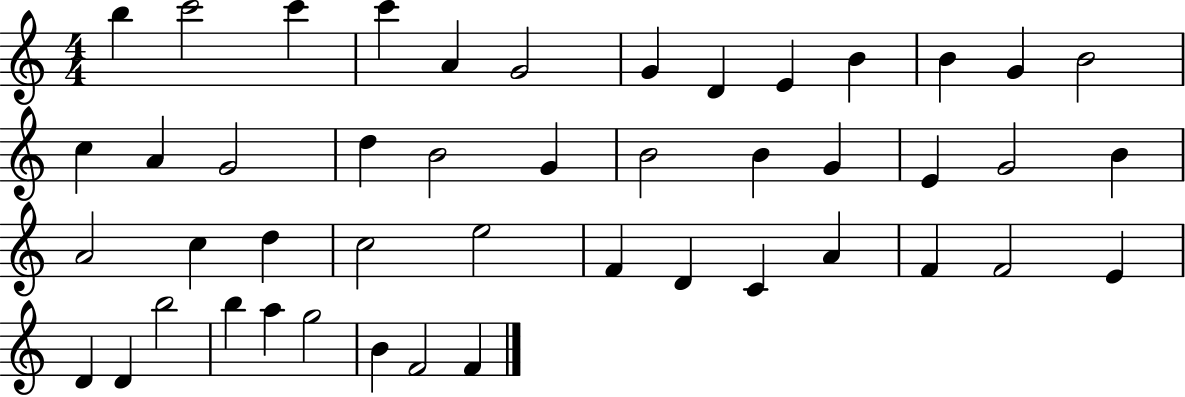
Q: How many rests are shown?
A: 0